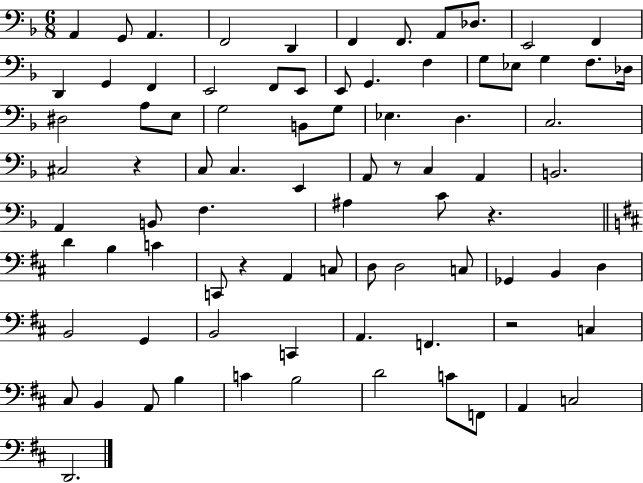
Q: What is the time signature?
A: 6/8